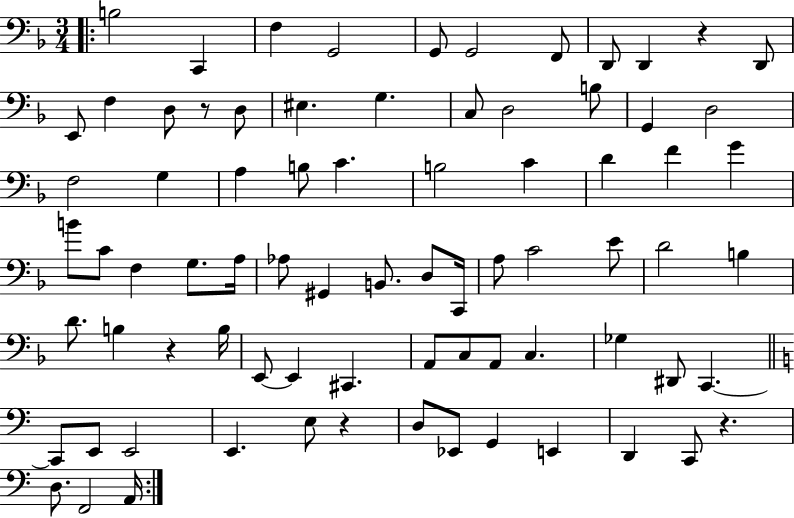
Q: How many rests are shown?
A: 5